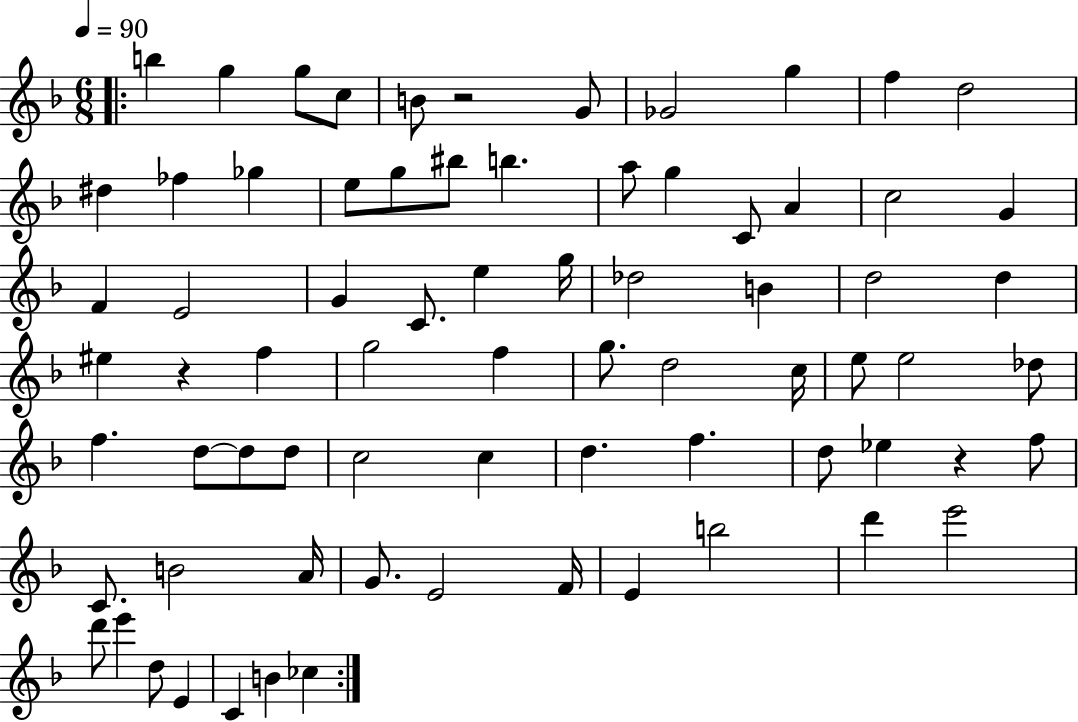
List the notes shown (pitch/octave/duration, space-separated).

B5/q G5/q G5/e C5/e B4/e R/h G4/e Gb4/h G5/q F5/q D5/h D#5/q Fb5/q Gb5/q E5/e G5/e B#5/e B5/q. A5/e G5/q C4/e A4/q C5/h G4/q F4/q E4/h G4/q C4/e. E5/q G5/s Db5/h B4/q D5/h D5/q E#5/q R/q F5/q G5/h F5/q G5/e. D5/h C5/s E5/e E5/h Db5/e F5/q. D5/e D5/e D5/e C5/h C5/q D5/q. F5/q. D5/e Eb5/q R/q F5/e C4/e. B4/h A4/s G4/e. E4/h F4/s E4/q B5/h D6/q E6/h D6/e E6/q D5/e E4/q C4/q B4/q Cb5/q